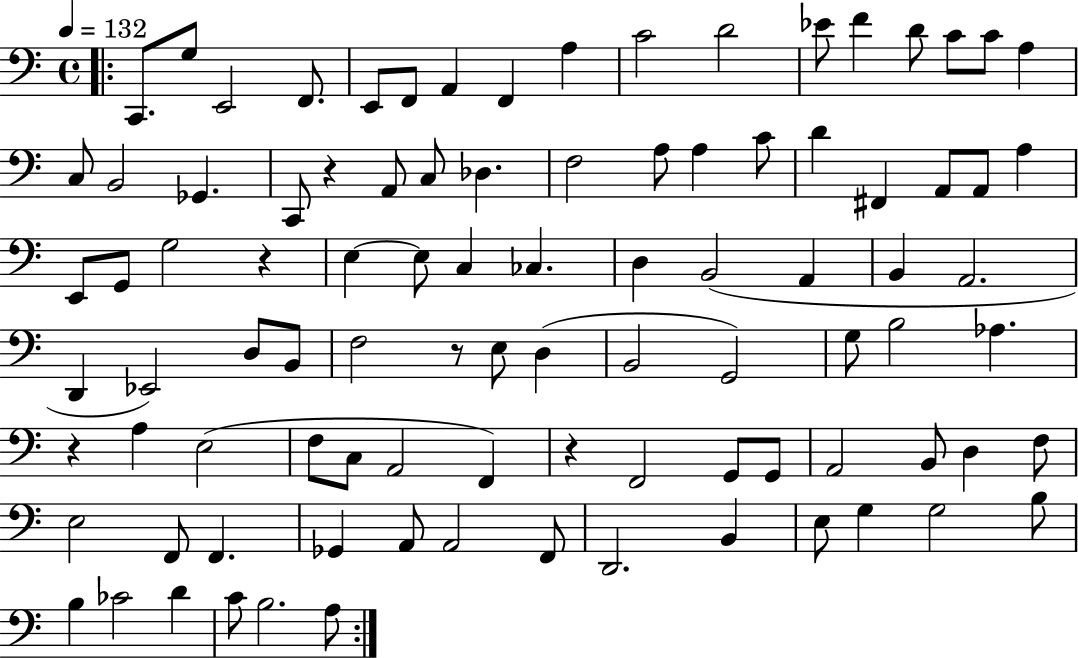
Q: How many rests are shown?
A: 5